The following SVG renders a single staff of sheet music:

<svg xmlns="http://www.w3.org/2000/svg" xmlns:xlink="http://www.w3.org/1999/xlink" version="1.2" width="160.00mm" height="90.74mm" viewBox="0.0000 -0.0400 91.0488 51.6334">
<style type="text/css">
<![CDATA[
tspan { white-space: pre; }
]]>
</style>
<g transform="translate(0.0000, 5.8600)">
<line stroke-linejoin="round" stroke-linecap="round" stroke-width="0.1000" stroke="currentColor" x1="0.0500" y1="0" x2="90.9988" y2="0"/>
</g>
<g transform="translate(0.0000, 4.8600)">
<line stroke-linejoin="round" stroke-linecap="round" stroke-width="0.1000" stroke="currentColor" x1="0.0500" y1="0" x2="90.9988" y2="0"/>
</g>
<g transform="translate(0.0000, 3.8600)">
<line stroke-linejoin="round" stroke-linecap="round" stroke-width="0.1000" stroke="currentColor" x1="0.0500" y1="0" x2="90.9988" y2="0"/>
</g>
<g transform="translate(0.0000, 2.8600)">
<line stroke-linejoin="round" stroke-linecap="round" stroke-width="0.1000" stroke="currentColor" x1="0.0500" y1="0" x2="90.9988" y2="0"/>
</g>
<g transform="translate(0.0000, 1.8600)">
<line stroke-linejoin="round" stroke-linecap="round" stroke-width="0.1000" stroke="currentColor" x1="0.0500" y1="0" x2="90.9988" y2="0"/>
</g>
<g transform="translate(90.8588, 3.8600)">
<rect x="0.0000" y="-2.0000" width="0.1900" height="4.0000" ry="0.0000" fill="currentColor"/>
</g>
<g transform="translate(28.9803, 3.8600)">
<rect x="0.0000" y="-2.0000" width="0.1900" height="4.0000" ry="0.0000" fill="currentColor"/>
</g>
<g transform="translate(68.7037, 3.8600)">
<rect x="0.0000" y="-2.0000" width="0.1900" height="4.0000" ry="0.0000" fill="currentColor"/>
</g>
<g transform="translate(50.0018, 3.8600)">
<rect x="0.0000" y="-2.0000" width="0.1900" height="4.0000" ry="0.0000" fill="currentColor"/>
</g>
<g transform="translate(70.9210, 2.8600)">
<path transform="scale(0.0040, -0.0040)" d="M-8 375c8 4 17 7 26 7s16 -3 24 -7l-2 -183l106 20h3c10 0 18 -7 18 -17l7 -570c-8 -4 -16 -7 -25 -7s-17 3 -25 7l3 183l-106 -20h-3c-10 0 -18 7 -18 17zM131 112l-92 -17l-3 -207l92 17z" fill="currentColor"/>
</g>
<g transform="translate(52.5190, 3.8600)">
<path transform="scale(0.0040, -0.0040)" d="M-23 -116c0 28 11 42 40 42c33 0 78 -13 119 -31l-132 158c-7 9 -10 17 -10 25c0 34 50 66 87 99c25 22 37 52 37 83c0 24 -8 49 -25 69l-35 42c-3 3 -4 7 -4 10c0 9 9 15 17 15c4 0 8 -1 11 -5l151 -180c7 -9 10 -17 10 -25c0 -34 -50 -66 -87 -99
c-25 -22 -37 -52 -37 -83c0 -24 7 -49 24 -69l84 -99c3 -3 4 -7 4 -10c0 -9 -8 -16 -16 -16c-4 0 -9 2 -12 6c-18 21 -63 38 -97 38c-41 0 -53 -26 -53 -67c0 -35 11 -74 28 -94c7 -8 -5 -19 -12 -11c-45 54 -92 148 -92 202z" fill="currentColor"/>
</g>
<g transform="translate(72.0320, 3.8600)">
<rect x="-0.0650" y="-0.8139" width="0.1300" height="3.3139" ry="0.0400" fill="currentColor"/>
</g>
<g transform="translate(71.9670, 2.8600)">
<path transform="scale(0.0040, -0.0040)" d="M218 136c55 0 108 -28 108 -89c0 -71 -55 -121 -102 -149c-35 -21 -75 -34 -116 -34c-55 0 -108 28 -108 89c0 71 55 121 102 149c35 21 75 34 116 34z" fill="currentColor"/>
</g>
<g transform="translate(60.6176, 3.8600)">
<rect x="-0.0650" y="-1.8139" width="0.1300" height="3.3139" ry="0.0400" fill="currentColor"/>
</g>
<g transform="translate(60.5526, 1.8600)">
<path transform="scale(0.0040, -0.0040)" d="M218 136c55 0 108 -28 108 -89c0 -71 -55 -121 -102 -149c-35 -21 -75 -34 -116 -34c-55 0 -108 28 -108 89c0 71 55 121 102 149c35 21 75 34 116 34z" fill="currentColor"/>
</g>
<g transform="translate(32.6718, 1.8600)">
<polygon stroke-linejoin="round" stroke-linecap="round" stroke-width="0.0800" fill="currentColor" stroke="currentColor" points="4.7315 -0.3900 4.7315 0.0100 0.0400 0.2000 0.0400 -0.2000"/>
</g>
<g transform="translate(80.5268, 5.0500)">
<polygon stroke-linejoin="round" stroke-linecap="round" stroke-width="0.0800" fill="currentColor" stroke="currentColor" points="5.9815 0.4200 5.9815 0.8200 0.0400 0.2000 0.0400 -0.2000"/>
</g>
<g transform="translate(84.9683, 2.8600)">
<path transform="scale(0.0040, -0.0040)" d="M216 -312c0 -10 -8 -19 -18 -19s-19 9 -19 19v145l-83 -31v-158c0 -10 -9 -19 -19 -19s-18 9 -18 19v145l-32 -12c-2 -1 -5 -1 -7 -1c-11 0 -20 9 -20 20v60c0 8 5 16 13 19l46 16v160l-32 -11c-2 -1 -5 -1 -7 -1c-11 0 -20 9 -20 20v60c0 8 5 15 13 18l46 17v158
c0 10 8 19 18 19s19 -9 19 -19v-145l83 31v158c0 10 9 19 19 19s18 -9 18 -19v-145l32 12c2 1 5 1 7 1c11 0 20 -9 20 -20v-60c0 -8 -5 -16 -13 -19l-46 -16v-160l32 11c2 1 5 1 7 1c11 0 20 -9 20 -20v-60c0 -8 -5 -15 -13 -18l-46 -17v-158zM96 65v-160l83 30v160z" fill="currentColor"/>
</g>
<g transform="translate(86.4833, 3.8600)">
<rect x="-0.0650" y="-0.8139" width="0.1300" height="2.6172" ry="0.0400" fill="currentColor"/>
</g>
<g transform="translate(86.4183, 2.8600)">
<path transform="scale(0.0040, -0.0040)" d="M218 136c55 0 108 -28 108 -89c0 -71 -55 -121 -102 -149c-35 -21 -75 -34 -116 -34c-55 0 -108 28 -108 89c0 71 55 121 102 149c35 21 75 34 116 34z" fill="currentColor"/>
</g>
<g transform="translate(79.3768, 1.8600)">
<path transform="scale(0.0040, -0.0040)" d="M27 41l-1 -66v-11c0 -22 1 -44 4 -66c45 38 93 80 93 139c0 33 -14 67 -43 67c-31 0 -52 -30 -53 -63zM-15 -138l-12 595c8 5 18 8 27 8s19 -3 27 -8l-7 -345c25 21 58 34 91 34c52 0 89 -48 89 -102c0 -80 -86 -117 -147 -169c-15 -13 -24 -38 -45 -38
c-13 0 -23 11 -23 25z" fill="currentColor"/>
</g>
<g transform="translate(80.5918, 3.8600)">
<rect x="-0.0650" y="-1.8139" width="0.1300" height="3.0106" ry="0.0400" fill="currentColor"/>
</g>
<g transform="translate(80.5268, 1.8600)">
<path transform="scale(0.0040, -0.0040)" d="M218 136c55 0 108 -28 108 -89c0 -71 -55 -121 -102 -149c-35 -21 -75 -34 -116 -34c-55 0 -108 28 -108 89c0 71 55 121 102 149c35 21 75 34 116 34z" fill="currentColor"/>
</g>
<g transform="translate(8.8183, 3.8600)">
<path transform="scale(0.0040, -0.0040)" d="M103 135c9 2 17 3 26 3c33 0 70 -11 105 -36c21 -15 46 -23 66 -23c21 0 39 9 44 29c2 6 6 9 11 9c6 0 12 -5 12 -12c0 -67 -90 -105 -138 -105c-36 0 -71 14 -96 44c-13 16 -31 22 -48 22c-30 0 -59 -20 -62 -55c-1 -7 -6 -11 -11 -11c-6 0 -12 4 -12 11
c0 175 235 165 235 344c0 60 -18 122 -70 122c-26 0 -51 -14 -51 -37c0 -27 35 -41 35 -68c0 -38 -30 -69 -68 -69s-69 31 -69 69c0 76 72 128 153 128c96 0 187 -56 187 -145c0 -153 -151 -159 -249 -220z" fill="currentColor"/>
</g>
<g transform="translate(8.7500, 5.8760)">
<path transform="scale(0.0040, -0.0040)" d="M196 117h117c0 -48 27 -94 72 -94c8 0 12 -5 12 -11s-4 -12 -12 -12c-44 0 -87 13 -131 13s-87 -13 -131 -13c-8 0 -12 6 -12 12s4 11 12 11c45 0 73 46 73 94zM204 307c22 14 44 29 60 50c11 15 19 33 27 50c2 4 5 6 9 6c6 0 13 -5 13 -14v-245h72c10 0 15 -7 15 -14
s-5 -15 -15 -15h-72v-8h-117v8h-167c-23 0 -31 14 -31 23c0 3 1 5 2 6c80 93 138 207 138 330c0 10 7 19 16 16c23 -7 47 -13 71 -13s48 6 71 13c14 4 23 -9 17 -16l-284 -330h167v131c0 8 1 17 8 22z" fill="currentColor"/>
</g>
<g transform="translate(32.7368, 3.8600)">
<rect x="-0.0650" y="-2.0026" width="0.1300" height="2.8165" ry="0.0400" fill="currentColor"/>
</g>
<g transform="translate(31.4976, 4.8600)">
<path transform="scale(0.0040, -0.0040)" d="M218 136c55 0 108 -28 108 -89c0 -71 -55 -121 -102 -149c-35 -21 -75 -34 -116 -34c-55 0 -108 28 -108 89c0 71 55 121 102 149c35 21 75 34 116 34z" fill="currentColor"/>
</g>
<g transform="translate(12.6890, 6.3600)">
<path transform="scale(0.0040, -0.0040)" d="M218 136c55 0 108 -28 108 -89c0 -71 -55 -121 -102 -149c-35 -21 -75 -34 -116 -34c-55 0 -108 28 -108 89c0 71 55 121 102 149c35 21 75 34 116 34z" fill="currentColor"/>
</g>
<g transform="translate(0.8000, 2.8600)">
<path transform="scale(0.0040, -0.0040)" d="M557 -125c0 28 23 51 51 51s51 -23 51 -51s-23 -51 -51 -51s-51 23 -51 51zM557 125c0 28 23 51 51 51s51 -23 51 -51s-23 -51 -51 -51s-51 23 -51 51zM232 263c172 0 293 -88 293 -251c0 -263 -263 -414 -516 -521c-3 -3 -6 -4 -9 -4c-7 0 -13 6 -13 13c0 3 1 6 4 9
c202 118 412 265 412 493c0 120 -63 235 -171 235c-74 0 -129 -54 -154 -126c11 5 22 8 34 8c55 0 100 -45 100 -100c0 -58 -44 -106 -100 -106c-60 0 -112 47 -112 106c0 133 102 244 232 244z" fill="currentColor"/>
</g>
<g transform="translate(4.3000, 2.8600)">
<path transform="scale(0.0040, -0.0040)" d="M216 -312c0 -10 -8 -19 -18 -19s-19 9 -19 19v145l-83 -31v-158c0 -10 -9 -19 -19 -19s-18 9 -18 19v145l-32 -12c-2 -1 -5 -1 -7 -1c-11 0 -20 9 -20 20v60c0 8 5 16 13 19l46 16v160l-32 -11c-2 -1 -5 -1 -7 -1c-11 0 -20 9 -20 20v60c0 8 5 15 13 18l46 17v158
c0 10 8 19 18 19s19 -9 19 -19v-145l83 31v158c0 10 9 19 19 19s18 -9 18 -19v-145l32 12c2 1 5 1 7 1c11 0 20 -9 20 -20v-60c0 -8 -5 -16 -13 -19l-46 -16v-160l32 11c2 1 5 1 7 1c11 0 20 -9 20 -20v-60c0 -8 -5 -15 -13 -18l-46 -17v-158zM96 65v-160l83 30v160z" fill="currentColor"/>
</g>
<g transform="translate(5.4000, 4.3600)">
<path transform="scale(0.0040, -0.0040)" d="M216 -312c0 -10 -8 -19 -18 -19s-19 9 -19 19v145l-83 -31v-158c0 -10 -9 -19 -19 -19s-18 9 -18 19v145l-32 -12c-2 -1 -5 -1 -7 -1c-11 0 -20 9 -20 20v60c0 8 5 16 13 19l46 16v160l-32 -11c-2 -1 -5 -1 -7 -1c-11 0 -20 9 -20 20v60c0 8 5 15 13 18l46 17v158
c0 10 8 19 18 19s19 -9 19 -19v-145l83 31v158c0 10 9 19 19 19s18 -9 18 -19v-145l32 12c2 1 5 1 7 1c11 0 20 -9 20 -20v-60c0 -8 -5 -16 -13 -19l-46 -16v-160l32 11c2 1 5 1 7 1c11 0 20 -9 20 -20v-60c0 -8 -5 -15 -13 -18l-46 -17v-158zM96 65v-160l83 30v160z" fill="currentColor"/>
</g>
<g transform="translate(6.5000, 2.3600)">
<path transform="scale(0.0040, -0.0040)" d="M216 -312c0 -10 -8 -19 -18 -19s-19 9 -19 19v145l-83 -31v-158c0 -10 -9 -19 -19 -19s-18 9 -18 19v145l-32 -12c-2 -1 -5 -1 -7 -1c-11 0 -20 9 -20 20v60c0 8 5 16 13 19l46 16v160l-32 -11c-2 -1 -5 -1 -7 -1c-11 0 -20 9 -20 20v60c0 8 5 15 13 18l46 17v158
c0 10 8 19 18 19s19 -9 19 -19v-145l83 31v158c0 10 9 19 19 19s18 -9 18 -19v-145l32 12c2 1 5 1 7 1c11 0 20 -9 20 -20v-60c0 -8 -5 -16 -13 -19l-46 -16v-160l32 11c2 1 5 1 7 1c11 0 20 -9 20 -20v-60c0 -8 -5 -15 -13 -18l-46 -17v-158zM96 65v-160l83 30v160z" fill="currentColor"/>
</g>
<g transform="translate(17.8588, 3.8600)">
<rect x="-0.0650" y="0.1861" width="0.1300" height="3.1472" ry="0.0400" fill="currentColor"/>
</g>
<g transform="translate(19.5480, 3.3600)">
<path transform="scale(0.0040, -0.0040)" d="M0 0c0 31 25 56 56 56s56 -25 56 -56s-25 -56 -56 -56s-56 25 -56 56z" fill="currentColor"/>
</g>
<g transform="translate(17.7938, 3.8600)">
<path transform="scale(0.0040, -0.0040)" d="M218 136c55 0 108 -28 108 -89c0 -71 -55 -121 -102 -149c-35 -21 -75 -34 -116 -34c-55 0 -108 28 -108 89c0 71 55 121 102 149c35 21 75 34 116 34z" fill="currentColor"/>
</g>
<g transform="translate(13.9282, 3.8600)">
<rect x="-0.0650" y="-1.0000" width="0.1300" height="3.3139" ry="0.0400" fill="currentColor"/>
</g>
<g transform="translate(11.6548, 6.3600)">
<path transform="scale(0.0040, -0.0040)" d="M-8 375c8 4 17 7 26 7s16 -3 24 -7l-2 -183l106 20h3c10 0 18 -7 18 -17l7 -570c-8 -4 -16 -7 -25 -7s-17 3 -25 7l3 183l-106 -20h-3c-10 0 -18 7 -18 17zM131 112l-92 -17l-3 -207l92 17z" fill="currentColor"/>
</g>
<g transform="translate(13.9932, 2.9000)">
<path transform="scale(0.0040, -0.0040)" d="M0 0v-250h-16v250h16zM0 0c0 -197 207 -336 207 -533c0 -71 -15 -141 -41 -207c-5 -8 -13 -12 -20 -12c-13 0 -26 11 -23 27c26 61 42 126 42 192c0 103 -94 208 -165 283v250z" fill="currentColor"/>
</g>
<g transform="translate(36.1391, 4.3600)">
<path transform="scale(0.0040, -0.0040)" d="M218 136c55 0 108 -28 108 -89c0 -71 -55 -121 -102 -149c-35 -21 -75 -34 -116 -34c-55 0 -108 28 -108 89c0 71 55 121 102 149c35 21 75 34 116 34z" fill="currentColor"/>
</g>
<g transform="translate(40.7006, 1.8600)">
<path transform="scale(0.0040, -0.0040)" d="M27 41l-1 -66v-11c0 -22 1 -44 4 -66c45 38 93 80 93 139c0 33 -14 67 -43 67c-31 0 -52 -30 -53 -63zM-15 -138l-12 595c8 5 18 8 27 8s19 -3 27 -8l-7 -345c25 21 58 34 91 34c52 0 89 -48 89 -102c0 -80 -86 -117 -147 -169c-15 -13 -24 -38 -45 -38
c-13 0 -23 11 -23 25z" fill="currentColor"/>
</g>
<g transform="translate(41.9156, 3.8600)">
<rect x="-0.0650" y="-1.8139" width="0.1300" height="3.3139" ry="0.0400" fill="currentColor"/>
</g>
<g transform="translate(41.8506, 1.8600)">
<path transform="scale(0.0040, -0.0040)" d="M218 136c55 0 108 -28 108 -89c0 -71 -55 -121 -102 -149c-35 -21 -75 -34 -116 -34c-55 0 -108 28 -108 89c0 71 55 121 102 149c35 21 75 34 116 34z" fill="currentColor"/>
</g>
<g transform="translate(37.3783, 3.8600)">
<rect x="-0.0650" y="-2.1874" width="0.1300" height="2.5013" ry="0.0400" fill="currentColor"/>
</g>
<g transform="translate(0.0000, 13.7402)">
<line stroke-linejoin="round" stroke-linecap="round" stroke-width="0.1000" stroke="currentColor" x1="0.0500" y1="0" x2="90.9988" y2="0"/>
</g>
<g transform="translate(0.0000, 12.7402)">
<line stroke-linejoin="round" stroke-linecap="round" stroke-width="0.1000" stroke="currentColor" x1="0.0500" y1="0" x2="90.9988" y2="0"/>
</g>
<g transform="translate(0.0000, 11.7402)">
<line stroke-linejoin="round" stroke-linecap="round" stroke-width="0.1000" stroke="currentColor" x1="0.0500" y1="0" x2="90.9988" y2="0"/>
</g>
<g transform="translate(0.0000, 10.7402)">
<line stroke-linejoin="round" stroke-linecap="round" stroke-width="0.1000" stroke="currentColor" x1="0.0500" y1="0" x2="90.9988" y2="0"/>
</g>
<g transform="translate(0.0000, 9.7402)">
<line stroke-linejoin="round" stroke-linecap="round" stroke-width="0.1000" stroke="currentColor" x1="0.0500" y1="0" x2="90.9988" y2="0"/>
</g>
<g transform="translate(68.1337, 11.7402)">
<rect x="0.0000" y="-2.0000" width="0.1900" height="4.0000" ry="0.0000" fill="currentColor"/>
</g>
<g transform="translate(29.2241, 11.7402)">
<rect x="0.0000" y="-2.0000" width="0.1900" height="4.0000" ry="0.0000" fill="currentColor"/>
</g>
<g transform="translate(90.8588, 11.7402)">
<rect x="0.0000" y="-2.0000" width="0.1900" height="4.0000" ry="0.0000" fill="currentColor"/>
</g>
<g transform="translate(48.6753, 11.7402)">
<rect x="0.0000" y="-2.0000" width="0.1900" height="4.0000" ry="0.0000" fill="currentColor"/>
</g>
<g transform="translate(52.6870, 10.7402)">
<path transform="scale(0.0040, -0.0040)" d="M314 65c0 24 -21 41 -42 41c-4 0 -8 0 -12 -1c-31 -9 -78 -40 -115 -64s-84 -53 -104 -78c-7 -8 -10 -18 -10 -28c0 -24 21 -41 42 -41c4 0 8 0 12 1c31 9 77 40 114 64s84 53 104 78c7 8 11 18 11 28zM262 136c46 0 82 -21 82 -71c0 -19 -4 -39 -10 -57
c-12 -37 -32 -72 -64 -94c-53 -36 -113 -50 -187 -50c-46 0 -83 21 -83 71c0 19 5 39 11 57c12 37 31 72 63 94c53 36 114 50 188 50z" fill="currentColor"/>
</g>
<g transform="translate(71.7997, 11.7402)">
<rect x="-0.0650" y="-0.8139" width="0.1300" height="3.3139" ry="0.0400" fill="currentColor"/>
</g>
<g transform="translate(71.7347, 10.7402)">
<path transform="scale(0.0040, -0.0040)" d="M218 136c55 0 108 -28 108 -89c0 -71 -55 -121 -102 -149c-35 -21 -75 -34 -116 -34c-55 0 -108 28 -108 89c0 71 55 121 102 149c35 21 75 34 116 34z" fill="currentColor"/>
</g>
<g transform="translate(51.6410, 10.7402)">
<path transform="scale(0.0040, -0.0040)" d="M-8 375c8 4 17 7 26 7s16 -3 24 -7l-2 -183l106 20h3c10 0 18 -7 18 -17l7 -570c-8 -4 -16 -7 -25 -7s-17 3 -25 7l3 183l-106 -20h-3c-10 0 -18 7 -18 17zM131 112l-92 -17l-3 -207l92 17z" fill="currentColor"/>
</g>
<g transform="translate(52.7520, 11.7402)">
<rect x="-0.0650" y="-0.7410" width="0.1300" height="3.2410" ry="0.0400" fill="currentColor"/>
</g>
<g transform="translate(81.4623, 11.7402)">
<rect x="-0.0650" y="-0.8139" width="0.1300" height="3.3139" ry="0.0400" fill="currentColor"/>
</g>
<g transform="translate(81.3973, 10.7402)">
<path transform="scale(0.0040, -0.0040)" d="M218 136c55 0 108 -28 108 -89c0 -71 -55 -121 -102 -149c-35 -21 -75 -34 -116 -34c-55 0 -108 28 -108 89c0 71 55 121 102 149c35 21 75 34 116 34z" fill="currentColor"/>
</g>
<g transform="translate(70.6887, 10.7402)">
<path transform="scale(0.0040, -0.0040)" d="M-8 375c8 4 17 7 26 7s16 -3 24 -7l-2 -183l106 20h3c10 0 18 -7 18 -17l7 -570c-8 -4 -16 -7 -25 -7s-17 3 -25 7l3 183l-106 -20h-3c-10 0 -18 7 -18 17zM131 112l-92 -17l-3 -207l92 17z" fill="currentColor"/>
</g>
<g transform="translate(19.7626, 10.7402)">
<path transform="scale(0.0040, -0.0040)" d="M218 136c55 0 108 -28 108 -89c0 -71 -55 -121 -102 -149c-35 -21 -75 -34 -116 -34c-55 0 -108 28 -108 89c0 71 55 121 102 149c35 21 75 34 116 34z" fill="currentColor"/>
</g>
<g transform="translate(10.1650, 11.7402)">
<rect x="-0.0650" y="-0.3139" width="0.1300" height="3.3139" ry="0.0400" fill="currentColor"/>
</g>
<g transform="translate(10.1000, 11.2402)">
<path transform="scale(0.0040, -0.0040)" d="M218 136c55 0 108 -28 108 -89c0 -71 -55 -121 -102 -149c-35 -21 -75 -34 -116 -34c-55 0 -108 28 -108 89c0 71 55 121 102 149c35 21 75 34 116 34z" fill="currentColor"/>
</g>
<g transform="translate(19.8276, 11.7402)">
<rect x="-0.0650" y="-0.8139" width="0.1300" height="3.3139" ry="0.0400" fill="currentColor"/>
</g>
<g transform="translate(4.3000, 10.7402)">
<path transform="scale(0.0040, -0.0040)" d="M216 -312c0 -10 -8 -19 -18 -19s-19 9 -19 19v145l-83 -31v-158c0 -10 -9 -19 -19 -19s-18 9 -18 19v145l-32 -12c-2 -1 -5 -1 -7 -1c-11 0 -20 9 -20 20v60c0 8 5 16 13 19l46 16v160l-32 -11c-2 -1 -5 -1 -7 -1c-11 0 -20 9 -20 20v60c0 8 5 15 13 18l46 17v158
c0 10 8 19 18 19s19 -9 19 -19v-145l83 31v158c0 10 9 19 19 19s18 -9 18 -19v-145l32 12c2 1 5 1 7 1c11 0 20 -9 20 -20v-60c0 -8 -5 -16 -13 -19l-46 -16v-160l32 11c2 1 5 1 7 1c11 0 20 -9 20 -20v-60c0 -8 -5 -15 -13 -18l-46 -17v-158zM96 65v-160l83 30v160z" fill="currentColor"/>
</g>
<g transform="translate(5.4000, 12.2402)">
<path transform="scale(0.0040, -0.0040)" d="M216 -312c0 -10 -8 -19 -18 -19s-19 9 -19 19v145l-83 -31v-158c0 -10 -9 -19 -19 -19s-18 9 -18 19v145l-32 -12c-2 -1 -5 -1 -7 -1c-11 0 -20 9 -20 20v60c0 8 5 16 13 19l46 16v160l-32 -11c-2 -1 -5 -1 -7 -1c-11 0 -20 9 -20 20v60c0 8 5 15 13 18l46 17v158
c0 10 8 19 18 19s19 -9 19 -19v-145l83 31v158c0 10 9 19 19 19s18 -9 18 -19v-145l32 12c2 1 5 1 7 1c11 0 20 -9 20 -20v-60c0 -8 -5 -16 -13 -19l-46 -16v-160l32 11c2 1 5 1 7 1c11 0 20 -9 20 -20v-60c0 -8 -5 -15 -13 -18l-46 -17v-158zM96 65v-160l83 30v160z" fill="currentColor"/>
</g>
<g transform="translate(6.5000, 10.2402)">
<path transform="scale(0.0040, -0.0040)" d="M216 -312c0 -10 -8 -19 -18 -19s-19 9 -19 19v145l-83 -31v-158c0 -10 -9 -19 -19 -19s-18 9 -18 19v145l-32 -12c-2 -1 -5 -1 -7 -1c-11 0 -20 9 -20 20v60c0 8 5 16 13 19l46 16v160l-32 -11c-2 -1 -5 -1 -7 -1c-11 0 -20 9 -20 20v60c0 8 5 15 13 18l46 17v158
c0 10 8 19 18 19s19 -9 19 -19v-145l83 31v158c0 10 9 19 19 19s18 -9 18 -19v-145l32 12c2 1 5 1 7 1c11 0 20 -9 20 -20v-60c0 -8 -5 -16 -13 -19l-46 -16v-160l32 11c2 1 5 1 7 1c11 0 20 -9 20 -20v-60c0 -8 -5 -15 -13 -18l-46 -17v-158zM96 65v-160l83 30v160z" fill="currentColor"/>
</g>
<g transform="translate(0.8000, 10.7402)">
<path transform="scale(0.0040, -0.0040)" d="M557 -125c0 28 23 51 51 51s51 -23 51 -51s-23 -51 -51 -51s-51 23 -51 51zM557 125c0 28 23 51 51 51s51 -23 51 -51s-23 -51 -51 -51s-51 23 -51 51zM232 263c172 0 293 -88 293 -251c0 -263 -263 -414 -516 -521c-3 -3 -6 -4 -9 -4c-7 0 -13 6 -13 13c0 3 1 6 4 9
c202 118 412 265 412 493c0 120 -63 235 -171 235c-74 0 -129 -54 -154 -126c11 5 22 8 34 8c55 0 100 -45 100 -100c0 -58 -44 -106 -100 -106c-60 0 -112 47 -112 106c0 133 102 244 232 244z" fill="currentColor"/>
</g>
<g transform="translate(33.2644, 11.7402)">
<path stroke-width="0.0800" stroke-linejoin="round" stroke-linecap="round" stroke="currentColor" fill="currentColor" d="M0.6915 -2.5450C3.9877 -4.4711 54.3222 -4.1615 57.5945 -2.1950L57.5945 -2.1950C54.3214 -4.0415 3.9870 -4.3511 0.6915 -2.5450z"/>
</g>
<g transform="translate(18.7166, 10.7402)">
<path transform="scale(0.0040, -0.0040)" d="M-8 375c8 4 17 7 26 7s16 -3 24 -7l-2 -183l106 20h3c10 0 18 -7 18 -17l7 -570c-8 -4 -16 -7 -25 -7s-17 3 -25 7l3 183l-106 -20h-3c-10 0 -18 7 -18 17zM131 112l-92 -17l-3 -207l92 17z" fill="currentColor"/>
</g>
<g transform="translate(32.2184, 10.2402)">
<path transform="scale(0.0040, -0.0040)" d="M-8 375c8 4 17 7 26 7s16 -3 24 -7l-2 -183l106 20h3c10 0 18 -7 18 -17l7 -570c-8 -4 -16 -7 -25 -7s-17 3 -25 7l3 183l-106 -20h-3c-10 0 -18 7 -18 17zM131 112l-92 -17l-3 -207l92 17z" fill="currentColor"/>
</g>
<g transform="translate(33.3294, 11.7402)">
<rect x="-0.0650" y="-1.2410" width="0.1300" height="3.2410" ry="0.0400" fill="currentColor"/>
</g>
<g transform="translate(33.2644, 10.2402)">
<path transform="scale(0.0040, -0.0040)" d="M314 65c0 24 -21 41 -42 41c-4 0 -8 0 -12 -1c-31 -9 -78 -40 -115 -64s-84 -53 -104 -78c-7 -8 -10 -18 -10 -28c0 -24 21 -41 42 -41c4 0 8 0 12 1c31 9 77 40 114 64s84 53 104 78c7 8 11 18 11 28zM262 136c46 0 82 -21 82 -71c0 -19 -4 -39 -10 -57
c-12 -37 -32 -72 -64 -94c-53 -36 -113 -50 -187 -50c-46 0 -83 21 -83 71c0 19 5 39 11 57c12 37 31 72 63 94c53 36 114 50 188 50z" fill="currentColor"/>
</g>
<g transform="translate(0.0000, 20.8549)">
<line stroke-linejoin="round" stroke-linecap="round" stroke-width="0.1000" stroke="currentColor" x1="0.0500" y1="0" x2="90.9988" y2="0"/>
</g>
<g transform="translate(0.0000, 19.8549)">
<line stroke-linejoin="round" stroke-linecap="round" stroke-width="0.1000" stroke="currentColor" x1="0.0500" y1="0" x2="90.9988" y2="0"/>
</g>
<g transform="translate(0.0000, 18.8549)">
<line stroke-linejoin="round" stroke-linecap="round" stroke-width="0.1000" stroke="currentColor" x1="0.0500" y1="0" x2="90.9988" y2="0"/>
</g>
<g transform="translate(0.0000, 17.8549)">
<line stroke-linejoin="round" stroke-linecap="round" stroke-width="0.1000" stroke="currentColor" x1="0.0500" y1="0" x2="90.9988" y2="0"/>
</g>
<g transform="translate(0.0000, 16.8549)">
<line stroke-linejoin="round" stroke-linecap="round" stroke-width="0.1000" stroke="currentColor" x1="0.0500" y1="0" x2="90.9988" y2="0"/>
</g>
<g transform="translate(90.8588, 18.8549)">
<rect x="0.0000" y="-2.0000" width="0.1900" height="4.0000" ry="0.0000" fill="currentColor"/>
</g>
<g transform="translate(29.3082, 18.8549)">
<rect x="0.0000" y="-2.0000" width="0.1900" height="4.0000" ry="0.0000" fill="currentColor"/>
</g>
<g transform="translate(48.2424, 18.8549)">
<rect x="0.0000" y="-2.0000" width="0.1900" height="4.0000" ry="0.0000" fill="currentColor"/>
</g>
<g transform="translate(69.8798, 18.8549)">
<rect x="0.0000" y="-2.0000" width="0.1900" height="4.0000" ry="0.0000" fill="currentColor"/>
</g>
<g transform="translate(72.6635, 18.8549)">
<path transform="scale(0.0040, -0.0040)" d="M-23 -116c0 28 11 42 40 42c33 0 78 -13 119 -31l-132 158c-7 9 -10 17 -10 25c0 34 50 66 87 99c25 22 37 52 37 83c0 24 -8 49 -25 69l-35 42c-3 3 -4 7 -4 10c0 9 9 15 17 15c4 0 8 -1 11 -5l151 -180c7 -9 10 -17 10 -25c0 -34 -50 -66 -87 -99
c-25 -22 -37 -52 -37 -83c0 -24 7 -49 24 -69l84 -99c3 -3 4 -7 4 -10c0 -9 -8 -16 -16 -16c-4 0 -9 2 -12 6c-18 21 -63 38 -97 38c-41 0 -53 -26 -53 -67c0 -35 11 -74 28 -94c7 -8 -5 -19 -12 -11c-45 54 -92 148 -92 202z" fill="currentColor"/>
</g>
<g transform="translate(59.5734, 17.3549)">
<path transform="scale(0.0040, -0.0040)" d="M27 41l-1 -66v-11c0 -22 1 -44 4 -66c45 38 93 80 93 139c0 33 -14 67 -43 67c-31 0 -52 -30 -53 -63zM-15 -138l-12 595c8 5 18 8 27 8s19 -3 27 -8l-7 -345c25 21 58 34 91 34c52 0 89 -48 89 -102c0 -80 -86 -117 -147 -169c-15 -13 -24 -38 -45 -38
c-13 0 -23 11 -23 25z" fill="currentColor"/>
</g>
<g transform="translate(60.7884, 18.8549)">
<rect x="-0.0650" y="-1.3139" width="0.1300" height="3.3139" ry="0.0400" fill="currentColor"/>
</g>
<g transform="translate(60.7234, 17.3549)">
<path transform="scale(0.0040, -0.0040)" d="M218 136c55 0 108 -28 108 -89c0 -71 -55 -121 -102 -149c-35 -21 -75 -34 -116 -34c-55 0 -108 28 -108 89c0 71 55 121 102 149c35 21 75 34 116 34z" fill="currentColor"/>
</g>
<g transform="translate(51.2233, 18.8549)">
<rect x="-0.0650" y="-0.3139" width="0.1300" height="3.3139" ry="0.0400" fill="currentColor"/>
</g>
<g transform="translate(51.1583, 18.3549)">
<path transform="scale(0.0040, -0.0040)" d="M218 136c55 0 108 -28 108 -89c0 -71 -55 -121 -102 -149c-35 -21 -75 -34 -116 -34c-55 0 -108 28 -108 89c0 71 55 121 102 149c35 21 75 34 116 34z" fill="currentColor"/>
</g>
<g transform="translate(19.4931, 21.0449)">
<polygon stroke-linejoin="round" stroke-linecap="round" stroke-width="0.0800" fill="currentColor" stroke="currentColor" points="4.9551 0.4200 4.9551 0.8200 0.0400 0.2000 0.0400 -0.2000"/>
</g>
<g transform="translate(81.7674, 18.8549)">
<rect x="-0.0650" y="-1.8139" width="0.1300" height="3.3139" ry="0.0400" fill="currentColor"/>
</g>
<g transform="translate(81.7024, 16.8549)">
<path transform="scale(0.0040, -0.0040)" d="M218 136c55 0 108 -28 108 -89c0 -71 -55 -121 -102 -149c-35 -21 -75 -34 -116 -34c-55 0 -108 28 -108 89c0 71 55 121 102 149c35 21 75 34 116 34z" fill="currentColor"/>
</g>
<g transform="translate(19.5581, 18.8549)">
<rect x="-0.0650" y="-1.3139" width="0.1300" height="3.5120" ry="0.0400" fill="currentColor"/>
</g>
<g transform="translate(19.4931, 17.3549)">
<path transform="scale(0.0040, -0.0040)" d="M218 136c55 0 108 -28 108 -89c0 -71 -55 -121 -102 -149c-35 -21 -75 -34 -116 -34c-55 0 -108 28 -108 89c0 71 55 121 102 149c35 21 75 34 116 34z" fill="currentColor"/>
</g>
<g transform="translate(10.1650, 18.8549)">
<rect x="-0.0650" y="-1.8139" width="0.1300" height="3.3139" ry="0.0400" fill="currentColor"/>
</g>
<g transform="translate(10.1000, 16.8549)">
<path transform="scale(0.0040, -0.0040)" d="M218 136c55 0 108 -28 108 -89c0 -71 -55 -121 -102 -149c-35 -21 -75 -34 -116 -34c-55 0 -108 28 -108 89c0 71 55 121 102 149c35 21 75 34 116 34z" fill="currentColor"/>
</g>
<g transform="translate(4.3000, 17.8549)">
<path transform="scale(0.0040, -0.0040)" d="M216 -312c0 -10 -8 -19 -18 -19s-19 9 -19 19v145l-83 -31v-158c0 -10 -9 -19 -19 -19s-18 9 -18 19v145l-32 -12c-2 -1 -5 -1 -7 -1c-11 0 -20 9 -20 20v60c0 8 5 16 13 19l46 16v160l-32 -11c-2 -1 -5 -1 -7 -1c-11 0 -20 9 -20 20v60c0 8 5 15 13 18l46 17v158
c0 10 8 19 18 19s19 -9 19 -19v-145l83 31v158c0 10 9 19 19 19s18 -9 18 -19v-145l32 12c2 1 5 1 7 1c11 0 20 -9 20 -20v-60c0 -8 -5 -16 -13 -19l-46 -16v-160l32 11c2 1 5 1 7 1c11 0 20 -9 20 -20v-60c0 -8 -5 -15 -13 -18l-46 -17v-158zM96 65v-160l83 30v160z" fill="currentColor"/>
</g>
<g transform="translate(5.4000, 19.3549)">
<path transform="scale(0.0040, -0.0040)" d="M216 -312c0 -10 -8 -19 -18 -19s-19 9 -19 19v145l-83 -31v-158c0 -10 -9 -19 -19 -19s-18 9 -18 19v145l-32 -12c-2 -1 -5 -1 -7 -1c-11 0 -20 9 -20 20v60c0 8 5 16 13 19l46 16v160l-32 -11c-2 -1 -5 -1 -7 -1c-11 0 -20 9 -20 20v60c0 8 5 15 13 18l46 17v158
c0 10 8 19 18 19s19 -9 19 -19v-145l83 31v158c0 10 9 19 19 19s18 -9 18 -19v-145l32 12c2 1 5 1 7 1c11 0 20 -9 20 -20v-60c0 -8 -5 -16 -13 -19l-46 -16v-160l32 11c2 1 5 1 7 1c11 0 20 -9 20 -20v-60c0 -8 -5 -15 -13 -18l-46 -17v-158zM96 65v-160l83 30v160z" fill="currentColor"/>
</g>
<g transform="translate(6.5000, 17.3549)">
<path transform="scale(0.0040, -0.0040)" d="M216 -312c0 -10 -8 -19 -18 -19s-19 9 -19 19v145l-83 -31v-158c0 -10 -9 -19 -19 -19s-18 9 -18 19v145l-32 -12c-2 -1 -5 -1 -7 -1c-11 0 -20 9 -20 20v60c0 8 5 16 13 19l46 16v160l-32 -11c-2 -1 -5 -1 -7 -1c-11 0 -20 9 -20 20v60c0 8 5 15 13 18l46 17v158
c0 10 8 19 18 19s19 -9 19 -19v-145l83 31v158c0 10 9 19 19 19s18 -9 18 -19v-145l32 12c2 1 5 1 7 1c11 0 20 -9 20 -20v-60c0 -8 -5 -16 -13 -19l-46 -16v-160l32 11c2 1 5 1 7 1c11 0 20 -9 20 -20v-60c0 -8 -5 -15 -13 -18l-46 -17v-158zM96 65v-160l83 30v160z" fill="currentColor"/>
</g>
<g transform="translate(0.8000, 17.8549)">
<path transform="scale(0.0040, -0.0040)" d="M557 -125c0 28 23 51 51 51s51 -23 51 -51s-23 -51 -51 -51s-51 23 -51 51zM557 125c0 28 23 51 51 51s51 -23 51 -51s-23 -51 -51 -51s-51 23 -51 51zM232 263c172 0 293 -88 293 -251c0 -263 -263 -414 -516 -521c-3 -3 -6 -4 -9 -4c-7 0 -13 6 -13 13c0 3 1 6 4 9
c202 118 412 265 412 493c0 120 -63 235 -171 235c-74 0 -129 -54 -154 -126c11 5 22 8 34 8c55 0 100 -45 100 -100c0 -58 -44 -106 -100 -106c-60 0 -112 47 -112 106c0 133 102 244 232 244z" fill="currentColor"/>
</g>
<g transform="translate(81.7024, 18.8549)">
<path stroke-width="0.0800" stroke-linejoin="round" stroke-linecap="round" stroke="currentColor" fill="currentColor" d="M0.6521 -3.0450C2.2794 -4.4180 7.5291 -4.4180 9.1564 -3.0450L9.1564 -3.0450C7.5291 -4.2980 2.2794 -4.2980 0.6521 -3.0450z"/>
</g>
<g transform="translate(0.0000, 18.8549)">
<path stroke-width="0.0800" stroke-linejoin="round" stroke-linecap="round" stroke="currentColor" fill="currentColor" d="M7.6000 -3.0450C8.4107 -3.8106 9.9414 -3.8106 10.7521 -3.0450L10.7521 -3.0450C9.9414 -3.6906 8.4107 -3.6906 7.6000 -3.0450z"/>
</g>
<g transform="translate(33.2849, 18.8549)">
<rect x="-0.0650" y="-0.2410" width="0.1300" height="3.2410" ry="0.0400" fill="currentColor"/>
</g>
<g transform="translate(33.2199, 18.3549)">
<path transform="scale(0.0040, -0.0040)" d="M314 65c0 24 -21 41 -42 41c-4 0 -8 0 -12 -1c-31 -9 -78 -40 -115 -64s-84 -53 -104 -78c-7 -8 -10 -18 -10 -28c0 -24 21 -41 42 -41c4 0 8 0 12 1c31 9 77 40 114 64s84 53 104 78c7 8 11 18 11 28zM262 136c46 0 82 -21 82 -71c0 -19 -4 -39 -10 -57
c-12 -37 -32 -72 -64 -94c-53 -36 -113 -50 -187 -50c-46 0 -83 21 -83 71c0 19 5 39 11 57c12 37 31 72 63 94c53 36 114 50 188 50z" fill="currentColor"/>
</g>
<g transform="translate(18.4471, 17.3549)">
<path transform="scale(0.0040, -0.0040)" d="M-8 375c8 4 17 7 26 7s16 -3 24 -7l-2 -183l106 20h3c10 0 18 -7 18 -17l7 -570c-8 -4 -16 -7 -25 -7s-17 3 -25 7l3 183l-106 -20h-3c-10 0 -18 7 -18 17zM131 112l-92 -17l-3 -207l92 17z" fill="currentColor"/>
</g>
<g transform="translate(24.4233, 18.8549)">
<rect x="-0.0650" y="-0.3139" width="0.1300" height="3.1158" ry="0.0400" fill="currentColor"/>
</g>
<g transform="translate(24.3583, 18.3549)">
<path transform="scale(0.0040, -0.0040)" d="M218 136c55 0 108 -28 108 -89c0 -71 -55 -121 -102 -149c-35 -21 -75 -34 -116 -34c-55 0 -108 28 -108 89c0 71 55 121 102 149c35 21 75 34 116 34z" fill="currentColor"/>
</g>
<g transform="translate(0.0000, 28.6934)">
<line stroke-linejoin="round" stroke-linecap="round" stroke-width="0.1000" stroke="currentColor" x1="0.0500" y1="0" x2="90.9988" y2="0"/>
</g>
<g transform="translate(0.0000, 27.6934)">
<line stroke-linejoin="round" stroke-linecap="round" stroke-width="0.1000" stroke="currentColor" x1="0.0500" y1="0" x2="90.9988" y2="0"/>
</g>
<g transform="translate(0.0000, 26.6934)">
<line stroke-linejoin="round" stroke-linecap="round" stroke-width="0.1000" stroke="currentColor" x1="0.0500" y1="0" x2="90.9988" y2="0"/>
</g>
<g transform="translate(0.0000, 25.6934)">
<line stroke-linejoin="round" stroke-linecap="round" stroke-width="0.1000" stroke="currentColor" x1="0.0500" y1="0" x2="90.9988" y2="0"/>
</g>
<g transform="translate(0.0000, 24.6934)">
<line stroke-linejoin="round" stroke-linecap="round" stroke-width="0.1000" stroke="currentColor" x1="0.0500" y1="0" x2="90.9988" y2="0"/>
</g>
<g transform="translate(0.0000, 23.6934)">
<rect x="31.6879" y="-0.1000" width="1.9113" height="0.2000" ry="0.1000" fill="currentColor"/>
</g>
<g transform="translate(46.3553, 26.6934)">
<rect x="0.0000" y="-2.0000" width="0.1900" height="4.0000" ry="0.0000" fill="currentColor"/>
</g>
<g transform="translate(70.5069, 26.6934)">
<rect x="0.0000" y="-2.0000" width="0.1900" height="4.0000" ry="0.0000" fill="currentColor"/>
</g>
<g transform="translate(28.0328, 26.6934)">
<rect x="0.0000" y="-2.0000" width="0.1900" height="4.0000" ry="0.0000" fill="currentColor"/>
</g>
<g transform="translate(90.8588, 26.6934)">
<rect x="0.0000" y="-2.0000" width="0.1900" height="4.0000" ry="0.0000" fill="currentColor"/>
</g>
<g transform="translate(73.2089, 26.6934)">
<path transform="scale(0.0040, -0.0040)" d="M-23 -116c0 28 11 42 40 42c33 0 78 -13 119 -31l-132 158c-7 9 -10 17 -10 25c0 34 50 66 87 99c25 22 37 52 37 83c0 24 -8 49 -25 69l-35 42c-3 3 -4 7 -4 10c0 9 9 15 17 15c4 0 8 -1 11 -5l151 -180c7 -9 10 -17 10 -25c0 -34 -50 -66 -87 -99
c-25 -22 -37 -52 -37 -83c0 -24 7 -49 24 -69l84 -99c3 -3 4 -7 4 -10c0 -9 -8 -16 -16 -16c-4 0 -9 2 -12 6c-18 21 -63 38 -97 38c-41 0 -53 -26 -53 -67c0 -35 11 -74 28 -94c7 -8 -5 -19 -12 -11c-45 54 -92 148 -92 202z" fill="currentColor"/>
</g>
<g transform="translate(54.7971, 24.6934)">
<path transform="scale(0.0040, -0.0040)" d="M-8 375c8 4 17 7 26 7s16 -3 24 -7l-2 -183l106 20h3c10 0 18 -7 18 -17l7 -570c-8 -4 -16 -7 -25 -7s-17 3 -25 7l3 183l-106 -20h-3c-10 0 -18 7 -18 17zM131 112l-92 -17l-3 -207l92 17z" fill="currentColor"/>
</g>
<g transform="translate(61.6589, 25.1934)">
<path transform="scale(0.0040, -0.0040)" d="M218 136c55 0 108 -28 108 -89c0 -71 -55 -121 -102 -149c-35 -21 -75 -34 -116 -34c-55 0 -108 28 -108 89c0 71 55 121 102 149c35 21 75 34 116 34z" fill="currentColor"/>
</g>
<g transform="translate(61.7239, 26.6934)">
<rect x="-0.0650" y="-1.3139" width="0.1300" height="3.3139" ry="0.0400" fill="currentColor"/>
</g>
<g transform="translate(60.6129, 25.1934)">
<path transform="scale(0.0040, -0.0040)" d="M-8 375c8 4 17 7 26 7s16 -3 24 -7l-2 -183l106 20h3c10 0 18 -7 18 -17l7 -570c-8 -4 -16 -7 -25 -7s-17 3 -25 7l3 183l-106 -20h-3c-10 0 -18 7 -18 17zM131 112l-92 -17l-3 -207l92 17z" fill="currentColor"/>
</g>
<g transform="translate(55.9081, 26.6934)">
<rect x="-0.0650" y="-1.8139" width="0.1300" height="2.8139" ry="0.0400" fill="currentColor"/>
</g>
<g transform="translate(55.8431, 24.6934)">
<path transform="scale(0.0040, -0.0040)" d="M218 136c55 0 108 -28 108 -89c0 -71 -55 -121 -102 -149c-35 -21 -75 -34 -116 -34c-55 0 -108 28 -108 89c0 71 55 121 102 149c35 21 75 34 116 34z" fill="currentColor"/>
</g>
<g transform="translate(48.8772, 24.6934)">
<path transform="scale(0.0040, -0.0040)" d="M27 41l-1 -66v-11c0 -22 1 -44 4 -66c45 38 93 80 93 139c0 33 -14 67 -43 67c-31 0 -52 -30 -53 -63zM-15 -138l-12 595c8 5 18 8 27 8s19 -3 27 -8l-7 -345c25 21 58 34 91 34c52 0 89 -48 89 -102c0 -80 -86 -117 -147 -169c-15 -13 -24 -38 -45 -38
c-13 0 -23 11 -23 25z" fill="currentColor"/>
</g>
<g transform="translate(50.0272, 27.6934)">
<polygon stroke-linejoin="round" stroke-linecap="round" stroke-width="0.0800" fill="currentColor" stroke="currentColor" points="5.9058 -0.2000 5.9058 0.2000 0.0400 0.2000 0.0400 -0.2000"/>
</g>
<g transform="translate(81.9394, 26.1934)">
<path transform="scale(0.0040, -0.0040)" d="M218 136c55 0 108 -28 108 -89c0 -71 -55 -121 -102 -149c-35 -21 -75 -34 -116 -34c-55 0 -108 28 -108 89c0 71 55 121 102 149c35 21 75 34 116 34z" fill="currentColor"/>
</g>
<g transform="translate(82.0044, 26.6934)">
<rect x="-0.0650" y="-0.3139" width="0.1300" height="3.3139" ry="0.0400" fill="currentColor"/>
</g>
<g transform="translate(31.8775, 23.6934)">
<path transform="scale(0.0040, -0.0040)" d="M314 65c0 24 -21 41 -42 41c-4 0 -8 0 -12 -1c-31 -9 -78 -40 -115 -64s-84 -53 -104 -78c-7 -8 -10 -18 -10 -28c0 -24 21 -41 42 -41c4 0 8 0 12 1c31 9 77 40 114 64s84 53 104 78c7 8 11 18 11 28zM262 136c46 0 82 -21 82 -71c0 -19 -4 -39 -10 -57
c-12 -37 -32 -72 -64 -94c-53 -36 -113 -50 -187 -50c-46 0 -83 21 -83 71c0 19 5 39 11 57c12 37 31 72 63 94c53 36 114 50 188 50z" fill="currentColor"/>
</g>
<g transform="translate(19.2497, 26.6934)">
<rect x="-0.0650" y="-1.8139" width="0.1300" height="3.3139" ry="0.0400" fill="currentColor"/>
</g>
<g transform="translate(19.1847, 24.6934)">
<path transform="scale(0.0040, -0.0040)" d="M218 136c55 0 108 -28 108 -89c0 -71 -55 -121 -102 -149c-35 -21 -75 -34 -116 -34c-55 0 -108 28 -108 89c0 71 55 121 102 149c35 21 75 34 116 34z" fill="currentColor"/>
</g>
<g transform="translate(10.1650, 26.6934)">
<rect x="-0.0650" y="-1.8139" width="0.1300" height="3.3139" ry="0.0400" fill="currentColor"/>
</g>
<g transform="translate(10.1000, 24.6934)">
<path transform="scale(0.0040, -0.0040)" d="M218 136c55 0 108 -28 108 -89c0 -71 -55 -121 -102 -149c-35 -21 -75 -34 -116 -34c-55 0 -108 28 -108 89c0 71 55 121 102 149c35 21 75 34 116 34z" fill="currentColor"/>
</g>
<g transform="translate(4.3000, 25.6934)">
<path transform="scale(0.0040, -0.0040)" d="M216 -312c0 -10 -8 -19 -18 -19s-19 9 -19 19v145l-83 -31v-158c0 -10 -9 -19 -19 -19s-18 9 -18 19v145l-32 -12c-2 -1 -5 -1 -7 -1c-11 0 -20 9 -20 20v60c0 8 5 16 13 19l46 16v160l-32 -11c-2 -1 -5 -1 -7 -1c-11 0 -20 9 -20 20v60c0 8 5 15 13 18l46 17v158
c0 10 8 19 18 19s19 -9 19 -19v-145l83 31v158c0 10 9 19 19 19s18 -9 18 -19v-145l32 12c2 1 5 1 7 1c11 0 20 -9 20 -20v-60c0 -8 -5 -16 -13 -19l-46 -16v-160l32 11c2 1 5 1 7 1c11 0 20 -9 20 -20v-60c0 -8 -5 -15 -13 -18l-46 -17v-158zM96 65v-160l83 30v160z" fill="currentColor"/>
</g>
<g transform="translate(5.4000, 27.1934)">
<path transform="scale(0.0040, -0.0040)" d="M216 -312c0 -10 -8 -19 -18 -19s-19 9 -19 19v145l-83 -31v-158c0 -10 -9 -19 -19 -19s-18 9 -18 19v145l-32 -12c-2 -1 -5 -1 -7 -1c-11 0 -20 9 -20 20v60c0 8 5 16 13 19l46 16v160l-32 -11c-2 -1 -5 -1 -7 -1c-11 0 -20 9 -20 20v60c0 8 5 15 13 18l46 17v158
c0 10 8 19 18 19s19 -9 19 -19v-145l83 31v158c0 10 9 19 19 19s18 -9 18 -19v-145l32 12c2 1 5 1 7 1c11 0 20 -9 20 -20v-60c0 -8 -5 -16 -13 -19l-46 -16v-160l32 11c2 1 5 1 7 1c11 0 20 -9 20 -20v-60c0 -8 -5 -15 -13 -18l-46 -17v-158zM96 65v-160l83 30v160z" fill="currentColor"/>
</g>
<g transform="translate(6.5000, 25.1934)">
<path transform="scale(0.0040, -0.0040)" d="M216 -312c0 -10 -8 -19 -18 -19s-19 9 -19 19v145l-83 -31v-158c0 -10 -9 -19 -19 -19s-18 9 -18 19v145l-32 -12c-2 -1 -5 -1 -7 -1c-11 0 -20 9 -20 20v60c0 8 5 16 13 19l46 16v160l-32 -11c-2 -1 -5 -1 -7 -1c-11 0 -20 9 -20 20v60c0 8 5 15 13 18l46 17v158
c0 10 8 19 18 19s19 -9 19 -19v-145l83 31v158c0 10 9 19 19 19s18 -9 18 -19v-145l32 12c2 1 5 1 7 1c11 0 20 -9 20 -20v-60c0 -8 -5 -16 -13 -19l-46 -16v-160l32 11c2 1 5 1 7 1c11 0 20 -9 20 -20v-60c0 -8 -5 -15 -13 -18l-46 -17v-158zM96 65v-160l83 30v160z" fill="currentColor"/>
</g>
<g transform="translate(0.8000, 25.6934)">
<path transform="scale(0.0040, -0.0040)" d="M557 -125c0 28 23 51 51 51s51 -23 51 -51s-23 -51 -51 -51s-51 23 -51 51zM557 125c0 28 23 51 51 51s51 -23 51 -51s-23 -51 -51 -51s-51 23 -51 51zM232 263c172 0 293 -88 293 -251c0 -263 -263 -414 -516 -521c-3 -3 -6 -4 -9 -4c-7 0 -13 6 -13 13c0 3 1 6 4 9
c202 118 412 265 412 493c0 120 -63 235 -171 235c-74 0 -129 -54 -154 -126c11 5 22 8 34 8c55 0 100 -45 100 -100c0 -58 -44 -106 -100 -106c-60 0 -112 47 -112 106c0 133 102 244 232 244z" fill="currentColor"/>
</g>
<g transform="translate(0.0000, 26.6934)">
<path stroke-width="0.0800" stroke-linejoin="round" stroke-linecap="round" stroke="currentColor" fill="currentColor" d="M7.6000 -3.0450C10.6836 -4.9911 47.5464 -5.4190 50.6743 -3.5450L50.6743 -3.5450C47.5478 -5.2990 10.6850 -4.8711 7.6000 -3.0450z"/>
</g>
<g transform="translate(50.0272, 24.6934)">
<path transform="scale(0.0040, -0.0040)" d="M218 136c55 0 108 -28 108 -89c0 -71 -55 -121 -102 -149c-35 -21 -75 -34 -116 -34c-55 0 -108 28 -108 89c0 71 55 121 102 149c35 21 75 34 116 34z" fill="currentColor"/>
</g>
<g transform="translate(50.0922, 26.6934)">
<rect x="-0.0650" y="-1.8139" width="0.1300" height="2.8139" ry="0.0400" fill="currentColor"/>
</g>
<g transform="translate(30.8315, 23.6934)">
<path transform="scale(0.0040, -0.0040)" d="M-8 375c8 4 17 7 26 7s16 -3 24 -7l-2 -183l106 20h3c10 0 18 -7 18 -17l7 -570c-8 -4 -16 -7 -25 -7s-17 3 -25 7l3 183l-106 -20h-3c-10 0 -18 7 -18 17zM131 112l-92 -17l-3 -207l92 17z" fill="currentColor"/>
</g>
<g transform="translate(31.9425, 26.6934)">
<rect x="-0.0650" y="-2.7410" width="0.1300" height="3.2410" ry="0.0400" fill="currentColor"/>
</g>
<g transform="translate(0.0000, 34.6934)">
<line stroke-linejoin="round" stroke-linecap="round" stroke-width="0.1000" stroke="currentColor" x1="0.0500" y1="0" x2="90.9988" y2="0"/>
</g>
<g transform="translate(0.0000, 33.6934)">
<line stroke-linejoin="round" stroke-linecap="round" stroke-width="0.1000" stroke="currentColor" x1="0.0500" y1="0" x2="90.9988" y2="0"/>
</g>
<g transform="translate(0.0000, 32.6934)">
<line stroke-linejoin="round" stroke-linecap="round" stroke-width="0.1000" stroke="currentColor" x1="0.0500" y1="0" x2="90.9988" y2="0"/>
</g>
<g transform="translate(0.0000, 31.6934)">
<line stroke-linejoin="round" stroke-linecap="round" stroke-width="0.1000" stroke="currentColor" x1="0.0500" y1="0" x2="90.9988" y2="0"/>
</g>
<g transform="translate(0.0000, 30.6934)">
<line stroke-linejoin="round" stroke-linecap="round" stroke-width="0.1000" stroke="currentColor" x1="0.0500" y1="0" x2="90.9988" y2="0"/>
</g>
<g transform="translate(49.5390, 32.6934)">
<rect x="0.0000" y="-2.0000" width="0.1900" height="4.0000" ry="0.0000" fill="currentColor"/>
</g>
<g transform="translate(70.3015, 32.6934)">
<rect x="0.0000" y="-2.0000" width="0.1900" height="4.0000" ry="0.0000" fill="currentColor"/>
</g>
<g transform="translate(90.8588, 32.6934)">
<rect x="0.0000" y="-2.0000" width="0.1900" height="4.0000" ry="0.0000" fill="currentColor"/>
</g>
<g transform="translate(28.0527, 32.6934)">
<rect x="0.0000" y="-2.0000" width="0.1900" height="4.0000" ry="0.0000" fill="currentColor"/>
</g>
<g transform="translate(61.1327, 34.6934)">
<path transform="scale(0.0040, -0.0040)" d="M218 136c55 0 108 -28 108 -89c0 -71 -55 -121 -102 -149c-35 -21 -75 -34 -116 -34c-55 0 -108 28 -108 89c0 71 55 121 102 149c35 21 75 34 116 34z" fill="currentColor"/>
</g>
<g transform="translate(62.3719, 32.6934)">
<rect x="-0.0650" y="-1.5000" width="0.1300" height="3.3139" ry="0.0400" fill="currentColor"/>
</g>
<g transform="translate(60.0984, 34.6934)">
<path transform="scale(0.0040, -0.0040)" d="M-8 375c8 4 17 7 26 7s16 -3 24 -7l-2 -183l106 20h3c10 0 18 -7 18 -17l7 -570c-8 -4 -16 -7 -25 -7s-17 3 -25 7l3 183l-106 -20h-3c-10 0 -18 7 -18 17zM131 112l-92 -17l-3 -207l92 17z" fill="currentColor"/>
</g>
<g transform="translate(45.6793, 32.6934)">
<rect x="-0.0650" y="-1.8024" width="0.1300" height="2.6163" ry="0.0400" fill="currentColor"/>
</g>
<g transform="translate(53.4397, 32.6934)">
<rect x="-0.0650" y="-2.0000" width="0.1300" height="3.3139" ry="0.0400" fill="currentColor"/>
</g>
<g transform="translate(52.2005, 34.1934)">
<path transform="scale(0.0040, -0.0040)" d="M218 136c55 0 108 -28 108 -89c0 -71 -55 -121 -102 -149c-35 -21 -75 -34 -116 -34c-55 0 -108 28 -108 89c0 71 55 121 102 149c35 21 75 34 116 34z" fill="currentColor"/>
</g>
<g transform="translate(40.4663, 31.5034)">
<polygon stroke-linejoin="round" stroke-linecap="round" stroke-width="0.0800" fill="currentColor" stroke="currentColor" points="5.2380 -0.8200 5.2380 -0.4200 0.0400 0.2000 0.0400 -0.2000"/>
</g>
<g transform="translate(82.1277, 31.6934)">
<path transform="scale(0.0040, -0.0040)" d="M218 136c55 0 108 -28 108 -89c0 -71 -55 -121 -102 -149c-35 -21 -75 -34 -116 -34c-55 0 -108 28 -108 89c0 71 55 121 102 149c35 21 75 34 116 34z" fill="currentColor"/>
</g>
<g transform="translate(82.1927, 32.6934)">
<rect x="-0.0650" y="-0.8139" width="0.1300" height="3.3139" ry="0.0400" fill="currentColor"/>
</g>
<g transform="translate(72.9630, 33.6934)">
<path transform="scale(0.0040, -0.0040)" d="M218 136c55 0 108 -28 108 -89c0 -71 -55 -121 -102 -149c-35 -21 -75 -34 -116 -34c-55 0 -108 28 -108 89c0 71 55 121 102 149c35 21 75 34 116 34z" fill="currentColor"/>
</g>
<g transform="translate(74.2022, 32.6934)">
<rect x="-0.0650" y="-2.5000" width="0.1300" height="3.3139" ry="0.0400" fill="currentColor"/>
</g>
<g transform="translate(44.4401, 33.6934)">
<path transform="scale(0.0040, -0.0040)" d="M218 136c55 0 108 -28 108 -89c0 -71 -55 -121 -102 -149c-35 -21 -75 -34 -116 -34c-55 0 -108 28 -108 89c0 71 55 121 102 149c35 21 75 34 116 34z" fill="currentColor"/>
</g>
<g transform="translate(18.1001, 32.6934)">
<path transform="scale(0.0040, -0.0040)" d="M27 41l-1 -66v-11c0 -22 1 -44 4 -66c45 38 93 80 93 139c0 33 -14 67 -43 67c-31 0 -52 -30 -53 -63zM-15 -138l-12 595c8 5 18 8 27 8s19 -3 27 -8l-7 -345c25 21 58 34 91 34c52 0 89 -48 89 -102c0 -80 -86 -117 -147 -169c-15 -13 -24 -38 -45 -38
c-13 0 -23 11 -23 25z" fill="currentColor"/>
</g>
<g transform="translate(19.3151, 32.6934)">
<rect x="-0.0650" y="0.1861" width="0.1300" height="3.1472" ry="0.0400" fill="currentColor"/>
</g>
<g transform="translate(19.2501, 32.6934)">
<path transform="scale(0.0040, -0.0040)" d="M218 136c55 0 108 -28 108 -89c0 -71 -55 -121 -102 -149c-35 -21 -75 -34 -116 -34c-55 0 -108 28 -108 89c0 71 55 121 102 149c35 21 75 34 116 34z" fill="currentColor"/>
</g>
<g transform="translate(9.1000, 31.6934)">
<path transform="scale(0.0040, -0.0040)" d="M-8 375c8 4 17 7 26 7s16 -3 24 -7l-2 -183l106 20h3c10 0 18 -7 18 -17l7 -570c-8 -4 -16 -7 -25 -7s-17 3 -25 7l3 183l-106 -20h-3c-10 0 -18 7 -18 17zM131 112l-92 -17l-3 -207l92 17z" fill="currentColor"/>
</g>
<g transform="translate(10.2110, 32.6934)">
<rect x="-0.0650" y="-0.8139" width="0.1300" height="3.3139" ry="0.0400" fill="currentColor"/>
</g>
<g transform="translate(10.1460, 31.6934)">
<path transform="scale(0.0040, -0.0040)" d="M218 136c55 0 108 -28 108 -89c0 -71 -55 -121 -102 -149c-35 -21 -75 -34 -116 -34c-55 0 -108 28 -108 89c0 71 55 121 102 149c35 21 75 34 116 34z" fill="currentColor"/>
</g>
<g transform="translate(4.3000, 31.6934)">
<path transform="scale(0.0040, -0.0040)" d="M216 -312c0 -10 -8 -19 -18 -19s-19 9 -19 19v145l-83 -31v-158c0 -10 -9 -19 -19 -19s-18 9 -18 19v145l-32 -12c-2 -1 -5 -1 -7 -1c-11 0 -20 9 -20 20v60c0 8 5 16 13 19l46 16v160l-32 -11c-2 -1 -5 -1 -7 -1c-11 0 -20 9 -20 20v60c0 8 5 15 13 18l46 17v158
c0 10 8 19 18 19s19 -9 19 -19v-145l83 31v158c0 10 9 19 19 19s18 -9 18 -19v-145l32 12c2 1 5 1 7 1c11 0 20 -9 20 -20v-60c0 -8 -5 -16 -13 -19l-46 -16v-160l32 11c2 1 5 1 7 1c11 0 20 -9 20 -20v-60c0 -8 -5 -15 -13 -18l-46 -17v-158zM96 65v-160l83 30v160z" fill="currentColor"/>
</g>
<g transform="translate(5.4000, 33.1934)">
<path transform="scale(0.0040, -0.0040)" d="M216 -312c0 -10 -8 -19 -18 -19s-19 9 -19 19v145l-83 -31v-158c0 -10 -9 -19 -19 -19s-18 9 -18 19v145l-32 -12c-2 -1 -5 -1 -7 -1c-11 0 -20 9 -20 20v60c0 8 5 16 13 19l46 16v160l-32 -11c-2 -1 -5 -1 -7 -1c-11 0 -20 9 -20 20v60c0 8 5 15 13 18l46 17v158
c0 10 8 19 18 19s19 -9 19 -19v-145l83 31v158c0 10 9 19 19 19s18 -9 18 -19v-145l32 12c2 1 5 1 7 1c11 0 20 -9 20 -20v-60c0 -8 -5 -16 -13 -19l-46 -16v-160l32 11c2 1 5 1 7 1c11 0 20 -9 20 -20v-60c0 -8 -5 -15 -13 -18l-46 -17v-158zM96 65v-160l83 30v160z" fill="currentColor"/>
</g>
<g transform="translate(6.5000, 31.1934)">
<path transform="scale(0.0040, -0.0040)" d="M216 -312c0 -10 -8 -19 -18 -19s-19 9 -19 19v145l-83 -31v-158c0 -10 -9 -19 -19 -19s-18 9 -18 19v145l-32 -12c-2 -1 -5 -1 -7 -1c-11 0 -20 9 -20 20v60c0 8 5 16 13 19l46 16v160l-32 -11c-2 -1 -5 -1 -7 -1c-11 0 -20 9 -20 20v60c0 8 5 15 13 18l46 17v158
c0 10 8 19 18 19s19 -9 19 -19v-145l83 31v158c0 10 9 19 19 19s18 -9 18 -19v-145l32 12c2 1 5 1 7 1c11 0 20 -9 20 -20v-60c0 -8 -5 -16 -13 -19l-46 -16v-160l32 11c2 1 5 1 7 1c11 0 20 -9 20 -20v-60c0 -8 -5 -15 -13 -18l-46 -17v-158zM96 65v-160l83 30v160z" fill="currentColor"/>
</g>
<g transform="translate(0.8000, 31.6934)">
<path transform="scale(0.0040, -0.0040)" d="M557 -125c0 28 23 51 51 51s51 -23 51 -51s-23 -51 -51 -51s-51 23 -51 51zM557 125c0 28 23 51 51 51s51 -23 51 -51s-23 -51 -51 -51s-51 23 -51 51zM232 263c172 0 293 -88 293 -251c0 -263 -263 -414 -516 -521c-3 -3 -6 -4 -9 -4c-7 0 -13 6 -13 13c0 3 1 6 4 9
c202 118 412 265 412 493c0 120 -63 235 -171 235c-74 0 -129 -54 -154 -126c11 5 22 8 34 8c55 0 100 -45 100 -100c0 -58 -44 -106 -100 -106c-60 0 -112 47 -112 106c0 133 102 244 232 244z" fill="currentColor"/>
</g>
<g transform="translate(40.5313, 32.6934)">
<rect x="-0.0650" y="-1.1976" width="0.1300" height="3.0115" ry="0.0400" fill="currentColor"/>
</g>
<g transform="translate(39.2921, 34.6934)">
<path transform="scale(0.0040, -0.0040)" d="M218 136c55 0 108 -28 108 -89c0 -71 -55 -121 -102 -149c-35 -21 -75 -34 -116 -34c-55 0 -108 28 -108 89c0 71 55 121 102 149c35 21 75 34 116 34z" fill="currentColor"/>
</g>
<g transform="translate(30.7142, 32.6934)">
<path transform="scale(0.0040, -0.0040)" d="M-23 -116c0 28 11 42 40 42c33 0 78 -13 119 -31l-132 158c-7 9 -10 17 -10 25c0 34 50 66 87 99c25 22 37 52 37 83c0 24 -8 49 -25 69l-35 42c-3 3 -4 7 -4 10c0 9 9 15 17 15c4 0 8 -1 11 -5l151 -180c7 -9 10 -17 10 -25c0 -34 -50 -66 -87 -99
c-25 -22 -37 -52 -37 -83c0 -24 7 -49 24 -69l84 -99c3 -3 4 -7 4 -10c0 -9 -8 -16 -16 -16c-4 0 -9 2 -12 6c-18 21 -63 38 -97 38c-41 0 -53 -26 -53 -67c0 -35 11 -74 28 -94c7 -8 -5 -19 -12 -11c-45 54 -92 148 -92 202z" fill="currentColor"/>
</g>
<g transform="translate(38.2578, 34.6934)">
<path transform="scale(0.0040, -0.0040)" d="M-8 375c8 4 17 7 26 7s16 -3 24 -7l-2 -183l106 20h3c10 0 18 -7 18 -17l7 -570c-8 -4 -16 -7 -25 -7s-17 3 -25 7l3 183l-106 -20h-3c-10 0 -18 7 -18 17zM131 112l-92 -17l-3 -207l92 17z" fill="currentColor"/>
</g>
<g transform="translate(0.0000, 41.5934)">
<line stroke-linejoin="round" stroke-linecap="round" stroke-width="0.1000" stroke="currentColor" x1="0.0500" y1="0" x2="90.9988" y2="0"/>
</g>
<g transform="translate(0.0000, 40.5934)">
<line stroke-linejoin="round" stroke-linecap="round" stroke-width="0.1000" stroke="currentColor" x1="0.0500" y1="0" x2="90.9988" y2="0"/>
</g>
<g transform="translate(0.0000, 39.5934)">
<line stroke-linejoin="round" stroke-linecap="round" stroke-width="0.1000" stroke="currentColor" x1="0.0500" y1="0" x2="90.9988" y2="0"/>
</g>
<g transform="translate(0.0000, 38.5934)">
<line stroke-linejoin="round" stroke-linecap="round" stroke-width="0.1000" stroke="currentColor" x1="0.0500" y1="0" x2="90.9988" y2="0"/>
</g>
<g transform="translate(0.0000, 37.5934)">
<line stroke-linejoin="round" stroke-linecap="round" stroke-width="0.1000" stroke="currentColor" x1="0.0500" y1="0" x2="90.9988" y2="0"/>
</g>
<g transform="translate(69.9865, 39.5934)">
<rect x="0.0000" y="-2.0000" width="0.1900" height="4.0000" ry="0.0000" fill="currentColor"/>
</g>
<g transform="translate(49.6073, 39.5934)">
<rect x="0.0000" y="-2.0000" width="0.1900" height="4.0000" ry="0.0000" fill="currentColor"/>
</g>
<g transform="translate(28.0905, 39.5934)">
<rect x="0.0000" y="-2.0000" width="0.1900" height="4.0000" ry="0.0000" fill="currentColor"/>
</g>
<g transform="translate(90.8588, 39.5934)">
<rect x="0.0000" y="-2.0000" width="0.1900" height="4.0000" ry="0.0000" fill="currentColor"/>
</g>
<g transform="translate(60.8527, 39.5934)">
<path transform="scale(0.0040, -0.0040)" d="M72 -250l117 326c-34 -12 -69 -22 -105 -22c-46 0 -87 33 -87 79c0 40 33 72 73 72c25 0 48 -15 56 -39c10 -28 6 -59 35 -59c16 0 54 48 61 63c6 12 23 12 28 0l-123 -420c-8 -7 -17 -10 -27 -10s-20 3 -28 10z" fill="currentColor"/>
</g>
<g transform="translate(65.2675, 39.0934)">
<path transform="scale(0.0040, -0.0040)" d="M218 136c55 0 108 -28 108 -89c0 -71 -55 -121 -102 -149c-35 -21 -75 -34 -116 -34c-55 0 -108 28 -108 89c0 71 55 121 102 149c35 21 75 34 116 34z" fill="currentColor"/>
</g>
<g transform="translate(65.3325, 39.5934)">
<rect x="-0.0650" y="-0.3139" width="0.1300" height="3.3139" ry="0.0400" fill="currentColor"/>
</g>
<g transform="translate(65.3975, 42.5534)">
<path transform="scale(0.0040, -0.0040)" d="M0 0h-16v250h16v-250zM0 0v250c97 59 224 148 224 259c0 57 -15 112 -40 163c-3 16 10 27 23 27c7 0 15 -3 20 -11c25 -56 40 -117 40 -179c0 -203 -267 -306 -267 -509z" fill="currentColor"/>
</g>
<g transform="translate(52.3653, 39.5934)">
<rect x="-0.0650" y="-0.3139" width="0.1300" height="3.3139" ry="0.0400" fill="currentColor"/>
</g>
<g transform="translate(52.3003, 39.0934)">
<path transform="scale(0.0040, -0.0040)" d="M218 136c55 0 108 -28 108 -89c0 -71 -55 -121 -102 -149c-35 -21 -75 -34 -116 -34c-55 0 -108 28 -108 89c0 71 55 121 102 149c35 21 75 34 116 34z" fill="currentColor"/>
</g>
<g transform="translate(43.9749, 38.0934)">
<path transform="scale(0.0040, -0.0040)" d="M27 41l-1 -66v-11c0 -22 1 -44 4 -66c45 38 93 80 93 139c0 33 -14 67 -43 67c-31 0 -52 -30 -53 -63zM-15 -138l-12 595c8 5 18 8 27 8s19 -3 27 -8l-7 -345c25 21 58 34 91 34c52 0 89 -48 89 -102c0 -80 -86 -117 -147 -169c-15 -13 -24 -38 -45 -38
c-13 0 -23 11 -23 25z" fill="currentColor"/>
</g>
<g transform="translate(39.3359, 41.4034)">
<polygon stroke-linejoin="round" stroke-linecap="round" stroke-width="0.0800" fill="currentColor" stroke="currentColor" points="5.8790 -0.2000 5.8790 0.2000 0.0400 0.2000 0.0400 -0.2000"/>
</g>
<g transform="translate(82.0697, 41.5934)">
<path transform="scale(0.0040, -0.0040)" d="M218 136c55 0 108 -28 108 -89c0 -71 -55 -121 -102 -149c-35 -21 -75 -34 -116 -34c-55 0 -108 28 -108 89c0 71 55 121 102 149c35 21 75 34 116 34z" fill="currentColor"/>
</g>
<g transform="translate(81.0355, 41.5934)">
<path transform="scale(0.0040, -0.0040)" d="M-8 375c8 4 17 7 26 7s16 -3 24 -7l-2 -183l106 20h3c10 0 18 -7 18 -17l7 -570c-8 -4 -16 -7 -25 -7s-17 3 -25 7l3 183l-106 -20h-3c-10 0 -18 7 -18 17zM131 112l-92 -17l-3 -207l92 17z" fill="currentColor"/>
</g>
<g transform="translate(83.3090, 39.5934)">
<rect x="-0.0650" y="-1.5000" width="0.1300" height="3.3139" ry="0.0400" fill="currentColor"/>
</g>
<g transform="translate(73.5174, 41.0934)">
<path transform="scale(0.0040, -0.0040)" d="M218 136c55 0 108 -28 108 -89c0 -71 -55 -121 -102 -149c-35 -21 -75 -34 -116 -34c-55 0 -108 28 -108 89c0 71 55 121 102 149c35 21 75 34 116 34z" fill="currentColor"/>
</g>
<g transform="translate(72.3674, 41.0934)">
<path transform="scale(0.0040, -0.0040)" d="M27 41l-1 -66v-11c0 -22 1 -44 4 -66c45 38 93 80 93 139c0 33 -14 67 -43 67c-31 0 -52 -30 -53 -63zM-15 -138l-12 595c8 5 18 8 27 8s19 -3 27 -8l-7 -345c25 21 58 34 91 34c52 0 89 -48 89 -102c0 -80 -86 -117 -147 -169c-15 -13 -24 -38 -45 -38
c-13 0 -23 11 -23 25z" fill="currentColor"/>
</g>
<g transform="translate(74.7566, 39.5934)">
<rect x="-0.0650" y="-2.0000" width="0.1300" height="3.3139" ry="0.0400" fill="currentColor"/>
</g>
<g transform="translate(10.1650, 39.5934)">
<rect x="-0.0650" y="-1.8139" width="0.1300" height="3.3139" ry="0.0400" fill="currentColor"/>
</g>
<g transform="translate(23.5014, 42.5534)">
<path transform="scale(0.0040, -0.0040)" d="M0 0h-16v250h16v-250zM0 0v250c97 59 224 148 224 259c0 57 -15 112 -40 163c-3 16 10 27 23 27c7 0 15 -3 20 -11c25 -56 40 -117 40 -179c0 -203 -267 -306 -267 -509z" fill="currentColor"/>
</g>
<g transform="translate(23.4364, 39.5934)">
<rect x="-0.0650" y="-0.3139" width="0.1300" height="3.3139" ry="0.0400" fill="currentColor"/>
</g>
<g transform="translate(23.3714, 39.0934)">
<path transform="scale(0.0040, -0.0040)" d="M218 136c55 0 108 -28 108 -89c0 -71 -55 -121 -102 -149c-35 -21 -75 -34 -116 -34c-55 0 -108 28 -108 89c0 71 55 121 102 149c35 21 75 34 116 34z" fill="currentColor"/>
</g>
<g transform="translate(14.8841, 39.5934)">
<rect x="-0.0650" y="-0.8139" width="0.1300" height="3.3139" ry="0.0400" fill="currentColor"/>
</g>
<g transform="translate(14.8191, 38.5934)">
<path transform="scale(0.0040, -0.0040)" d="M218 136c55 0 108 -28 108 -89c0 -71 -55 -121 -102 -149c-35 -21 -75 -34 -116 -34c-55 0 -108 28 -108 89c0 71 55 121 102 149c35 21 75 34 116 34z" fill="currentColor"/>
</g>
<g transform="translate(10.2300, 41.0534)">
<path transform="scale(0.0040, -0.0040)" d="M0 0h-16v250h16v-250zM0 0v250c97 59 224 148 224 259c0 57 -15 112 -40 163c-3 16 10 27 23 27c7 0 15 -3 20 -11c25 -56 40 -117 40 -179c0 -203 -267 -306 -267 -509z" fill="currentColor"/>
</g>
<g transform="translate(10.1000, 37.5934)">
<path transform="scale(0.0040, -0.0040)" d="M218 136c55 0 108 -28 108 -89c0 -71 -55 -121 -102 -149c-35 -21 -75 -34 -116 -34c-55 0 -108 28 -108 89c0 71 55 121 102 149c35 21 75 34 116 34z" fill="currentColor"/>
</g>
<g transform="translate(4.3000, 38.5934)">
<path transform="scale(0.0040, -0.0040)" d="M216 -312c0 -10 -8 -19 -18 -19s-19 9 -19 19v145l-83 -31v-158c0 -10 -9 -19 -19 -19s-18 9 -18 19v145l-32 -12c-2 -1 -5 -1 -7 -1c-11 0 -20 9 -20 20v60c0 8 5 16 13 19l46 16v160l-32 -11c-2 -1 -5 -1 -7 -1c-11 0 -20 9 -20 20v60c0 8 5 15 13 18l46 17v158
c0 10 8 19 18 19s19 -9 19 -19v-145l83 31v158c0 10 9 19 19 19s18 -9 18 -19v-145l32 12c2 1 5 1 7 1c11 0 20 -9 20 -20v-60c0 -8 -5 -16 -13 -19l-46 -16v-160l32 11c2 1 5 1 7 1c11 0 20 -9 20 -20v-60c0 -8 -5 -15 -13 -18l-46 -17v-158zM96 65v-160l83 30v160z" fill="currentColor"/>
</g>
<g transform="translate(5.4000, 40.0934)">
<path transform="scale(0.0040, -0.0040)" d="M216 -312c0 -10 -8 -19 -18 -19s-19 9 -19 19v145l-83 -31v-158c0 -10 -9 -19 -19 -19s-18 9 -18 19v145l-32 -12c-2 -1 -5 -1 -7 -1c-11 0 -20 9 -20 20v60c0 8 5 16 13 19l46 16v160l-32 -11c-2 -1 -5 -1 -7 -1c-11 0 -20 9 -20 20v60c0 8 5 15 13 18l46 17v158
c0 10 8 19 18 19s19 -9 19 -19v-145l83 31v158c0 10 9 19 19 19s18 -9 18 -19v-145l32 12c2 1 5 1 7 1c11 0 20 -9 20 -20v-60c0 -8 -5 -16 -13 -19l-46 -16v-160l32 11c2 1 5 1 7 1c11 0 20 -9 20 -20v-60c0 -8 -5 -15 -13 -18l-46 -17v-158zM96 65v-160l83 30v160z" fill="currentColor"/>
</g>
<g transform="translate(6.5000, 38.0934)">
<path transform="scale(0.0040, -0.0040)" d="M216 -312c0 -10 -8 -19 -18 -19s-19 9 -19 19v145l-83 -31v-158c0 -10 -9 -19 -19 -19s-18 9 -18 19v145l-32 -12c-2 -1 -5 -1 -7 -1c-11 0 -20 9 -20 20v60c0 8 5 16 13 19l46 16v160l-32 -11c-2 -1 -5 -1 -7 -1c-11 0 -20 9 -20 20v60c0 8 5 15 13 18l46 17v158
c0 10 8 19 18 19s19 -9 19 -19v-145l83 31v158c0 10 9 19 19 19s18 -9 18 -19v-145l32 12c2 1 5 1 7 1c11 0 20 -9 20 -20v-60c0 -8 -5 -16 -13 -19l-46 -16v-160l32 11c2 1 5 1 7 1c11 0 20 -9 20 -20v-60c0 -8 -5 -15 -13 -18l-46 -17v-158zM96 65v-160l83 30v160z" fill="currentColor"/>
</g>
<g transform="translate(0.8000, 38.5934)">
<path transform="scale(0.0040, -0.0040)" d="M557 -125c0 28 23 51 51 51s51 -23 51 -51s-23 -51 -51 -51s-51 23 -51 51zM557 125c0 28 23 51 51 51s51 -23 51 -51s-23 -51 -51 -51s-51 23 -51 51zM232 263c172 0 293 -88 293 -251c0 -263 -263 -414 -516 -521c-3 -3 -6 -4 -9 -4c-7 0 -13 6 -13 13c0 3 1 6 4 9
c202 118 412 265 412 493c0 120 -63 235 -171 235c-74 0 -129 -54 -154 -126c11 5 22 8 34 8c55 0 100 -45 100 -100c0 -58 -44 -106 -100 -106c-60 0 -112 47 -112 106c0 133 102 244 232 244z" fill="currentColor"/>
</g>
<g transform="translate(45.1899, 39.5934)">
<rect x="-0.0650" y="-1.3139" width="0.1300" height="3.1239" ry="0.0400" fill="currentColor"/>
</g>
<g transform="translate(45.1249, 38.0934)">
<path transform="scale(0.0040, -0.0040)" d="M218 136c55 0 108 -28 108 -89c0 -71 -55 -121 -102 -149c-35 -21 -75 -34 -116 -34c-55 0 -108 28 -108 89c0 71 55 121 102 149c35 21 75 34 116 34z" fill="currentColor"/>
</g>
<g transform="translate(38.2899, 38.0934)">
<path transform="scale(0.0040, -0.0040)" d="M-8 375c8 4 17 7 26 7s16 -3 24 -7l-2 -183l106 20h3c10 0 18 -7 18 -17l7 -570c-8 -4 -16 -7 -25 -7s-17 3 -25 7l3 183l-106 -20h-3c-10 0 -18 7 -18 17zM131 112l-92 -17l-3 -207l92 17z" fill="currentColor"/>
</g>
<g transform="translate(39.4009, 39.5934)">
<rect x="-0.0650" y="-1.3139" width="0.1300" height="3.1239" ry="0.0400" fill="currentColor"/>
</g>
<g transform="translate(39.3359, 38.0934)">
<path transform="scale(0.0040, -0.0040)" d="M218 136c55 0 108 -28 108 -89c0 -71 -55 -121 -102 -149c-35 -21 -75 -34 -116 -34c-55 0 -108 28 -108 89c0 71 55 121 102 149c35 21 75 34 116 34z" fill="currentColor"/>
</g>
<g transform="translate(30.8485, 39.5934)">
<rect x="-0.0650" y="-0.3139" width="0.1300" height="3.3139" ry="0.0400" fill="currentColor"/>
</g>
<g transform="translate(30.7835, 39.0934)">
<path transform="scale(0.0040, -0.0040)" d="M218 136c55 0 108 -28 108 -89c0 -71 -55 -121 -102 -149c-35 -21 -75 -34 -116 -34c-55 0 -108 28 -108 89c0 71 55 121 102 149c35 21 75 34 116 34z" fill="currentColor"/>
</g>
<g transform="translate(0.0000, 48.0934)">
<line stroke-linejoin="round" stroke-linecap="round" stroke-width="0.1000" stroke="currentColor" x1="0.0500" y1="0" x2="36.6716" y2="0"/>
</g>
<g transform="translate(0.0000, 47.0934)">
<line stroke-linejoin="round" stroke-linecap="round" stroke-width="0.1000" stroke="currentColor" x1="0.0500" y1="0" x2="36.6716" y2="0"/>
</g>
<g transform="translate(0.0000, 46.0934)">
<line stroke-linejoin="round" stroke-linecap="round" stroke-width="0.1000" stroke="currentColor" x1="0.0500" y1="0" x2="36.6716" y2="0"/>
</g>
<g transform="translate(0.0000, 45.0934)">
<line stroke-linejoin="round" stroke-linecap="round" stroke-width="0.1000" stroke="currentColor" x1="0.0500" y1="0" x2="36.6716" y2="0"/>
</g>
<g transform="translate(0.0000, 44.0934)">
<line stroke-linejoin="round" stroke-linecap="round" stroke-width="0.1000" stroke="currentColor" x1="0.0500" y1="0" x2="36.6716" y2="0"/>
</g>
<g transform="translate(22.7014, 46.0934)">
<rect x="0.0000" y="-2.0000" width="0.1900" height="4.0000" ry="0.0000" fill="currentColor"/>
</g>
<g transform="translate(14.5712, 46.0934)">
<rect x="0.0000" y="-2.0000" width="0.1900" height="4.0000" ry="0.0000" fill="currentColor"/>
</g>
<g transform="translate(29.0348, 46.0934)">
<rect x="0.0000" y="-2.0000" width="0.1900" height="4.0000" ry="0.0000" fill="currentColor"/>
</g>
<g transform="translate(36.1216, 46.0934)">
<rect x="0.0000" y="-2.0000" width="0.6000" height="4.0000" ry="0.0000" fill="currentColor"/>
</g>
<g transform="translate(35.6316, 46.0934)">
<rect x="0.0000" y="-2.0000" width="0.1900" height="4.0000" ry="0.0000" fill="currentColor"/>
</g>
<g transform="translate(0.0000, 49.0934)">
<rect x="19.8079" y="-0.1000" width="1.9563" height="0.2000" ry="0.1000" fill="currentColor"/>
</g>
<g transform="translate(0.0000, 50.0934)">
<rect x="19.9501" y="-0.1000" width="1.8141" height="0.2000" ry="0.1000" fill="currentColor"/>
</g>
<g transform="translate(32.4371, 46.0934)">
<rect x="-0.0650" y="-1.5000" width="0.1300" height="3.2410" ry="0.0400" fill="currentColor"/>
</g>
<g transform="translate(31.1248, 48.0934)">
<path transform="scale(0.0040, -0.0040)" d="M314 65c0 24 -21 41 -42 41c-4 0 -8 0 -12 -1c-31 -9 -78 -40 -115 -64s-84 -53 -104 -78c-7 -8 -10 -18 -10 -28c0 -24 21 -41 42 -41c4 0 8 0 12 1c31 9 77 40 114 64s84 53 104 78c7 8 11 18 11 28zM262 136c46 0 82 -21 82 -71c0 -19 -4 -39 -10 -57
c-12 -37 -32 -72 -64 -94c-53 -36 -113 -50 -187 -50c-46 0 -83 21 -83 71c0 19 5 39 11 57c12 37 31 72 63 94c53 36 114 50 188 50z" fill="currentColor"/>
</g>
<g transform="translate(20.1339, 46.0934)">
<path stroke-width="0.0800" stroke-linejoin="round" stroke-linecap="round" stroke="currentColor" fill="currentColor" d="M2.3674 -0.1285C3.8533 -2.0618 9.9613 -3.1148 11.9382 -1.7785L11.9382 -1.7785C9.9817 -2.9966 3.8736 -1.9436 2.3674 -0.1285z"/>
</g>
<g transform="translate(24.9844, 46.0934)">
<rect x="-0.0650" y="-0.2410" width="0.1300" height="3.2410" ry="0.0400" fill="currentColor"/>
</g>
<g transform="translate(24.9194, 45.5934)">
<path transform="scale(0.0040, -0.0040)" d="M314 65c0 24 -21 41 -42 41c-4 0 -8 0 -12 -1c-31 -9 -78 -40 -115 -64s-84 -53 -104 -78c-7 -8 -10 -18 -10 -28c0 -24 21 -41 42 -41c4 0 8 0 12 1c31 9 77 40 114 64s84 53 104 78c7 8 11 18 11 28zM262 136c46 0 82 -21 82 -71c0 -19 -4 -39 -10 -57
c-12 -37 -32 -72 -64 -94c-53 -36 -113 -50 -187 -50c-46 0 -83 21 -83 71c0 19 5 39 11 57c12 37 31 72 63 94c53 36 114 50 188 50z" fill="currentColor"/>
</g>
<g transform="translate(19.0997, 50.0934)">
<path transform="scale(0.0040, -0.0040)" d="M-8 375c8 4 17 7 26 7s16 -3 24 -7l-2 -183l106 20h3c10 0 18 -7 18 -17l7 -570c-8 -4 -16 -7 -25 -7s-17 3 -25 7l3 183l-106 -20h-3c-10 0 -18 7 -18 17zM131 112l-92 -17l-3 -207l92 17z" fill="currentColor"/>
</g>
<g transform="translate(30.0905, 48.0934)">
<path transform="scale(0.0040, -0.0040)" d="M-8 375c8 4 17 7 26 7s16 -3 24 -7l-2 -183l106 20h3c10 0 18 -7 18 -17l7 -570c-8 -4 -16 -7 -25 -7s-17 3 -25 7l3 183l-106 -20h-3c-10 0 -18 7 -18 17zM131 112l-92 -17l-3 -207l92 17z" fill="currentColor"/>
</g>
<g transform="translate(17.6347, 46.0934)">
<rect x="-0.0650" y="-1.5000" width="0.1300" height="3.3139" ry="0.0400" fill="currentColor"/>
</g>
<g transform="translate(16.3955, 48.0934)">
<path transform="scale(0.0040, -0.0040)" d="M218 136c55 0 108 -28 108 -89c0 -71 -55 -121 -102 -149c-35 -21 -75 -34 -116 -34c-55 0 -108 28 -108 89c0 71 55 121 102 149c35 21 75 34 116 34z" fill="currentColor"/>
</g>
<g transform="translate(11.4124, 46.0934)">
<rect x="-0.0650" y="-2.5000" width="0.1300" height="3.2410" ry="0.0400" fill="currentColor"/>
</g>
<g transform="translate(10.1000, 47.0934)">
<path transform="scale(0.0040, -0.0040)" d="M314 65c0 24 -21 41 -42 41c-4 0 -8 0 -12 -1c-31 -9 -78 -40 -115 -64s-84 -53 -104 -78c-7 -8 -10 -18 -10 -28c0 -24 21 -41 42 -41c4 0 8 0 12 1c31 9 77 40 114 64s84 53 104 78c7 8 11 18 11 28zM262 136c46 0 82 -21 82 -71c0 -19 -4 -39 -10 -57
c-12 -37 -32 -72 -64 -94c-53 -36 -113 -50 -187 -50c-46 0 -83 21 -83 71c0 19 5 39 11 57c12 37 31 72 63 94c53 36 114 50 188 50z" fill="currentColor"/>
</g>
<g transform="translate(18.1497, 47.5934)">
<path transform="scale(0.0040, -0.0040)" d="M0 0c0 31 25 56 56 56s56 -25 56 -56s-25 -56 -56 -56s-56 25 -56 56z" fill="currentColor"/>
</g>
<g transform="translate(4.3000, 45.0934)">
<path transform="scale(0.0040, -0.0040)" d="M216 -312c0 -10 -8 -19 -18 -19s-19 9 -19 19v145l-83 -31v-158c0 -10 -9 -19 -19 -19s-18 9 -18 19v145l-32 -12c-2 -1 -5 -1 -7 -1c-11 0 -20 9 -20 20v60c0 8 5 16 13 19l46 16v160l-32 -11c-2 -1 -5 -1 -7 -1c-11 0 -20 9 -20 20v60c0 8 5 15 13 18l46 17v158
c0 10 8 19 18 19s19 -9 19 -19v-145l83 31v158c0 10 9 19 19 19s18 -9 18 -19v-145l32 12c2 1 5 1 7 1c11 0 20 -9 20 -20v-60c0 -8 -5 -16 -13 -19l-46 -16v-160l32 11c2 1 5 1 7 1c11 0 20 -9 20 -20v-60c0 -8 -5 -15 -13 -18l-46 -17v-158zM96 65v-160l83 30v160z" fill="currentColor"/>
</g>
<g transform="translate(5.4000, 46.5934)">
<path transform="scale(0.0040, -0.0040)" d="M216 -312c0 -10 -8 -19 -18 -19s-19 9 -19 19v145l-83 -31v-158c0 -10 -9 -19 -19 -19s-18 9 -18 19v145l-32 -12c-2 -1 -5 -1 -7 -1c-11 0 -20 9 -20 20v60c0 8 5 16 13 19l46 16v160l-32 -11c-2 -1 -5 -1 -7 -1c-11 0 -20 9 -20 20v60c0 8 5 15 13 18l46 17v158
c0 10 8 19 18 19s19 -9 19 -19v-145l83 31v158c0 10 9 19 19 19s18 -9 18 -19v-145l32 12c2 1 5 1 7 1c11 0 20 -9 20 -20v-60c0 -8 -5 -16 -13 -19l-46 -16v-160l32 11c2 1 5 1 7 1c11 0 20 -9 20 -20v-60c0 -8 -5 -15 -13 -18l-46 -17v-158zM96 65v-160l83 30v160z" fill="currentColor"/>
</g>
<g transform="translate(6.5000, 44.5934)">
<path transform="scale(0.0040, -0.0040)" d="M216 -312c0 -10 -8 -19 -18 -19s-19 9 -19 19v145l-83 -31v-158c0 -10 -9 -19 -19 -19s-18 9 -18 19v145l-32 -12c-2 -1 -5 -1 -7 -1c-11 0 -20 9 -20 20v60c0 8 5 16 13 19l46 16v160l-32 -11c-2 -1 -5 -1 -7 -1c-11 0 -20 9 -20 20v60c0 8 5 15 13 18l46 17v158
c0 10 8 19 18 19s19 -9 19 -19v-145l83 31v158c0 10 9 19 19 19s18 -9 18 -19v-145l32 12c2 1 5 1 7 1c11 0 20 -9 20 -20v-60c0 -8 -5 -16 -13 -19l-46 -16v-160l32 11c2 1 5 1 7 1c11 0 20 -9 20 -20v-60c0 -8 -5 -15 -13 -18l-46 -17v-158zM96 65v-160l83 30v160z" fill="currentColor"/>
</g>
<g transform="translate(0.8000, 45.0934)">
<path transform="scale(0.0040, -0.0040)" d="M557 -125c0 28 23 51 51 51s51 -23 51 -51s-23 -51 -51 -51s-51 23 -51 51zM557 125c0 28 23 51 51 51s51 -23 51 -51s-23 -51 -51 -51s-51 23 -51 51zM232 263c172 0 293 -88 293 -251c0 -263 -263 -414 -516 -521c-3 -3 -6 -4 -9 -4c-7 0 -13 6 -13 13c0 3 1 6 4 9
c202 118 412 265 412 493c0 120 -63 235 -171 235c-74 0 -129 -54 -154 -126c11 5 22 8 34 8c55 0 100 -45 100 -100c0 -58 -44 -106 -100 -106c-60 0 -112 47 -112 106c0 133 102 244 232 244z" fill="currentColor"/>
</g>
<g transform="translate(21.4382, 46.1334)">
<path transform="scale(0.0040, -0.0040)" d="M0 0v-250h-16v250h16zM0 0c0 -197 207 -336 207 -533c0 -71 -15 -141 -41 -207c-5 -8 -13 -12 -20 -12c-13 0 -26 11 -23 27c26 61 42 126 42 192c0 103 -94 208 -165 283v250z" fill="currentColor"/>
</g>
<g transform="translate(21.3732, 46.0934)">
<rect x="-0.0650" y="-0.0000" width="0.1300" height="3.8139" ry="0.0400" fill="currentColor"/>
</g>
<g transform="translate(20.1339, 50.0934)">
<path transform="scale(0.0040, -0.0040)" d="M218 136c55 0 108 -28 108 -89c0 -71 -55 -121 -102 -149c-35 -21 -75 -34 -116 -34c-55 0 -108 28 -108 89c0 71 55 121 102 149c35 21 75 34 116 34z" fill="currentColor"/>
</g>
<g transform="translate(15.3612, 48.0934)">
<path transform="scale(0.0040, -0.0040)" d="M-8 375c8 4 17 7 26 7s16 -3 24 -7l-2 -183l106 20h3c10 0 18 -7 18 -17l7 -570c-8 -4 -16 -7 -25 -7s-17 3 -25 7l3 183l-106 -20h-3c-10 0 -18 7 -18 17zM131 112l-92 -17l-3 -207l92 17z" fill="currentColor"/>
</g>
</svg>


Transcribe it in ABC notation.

X:1
T:
M:2/4
L:1/8
K:A clef=bass
=F,, D,3 | B,, C, _A,2 | z2 A,2 | =F,2 _A, ^F, |
E,2 =F,2 | (=G,4 | =F,4 | =F,2 =F,2 |
A,2) =G, E, | E,4 | E,2 _G,2 | z2 (A,2 |
A,2 A,2 | =C4 | _A,) =A, =G,2 | z2 E,2 |
=F,2 _D,2 | z2 =G,, B,, | A,,2 =G,,2 | B,,2 F,2 |
A, F,2 E, | E,2 =G, _G, | E,2 z E, | _A,,2 =G,,2 |
B,,4 | =G,,3 (=C,, | E,4 | =G,,4) |]